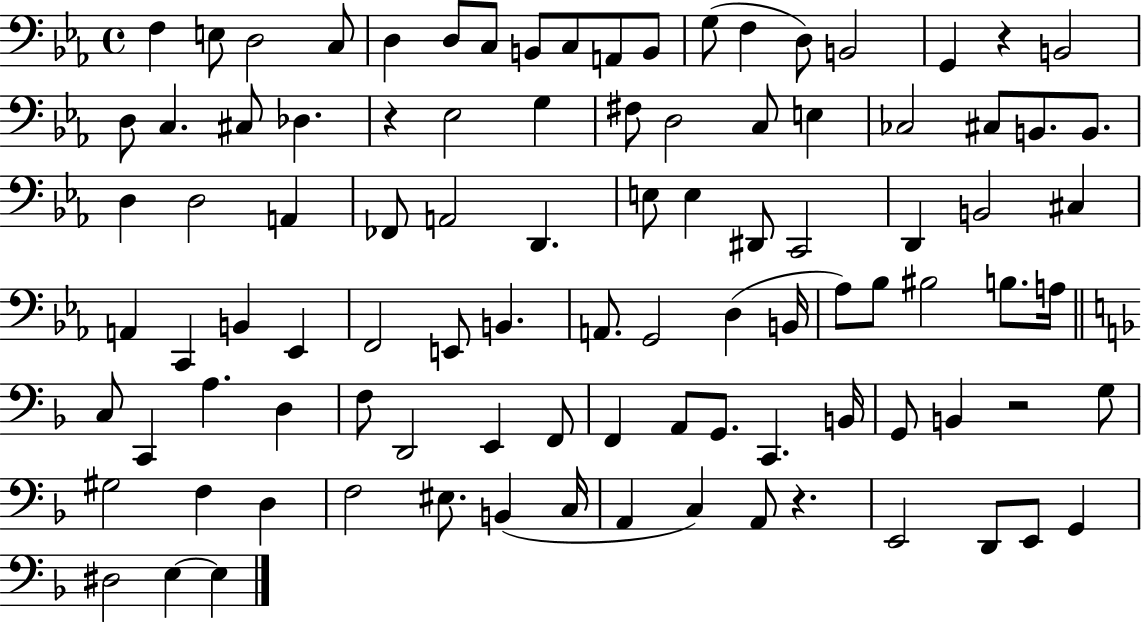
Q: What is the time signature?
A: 4/4